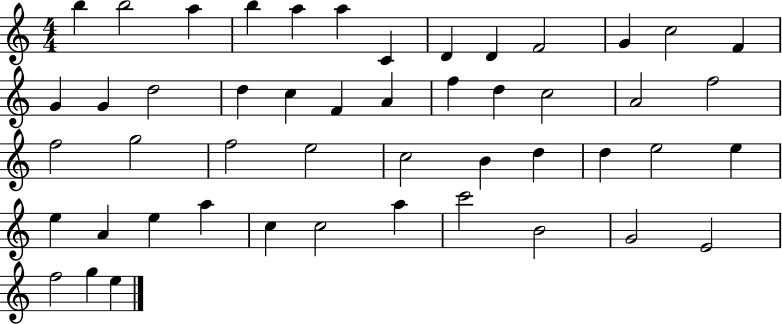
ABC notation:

X:1
T:
M:4/4
L:1/8
K:C
b2 b4 a2 | b2 a2 a2 C2 | D2 D2 F4 | G2 c4 F2 |
G2 G2 d4 | d2 c2 F2 A2 | f2 d2 c4 | A4 f4 |
f4 g4 | f4 e4 | c4 B2 d2 | d2 e4 e2 |
e2 A2 e2 a2 | c2 c4 a2 | c'4 B4 | G4 E4 |
f4 g2 e2 |]